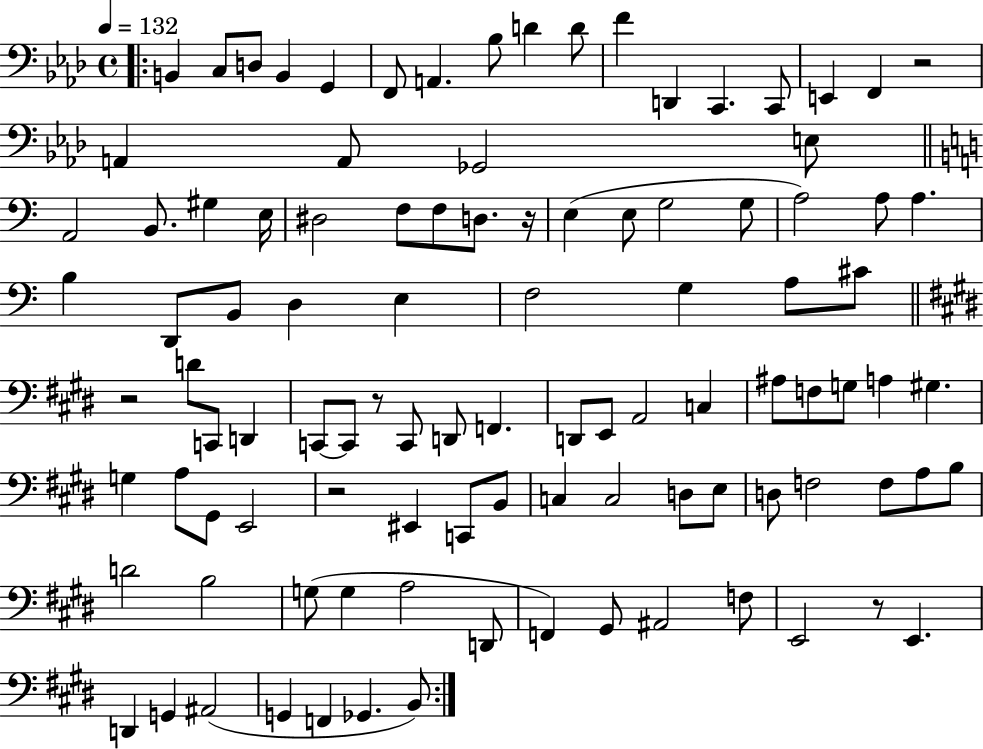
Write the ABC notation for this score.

X:1
T:
M:C
L:1/8
Q:1/4=132
K:Ab clef=bass
|: =B,,2 C, =D, =B,,2 G,,2 | F,, =A,,3 B, =D2 =D | F2 =D,,2 C,,3 C,, | =E,,2 F,,2 z4 |
=A,,2 =A,, _G,,4 =E, ||
K:C clef=bass
A,,4 B,,3/2 ^G,2 E,/2 | ^D,4 F, F, =D,3/2 z/2 | (E,2 E, G,4 G, | A,4) A, A,3 |
B,2 D,, B,, D,2 E,2 | F,4 G,2 A, ^C ||
K:E clef=bass
z4 =D =C,, =D,,2 | =C,,- =C,, z =C,, =D,, =F,,3 | =D,, E,, A,,4 =C,2 | ^A, =F, =G, =A,2 ^G,3 |
=G,2 A, ^G,, E,,4 | z4 ^E,,2 =C,, B,, | =C,2 =C,4 =D, E, | =D, =F,4 =F, A, B, |
=D4 B,4 | (=G, =G,2 A,4 =D,, | =F,,2) G,, ^A,,4 =F, | E,,4 z E,,3 |
=D,,2 =G,,2 (^A,,4 | =G,,2 =F,,2 _G,,3 B,,) :|